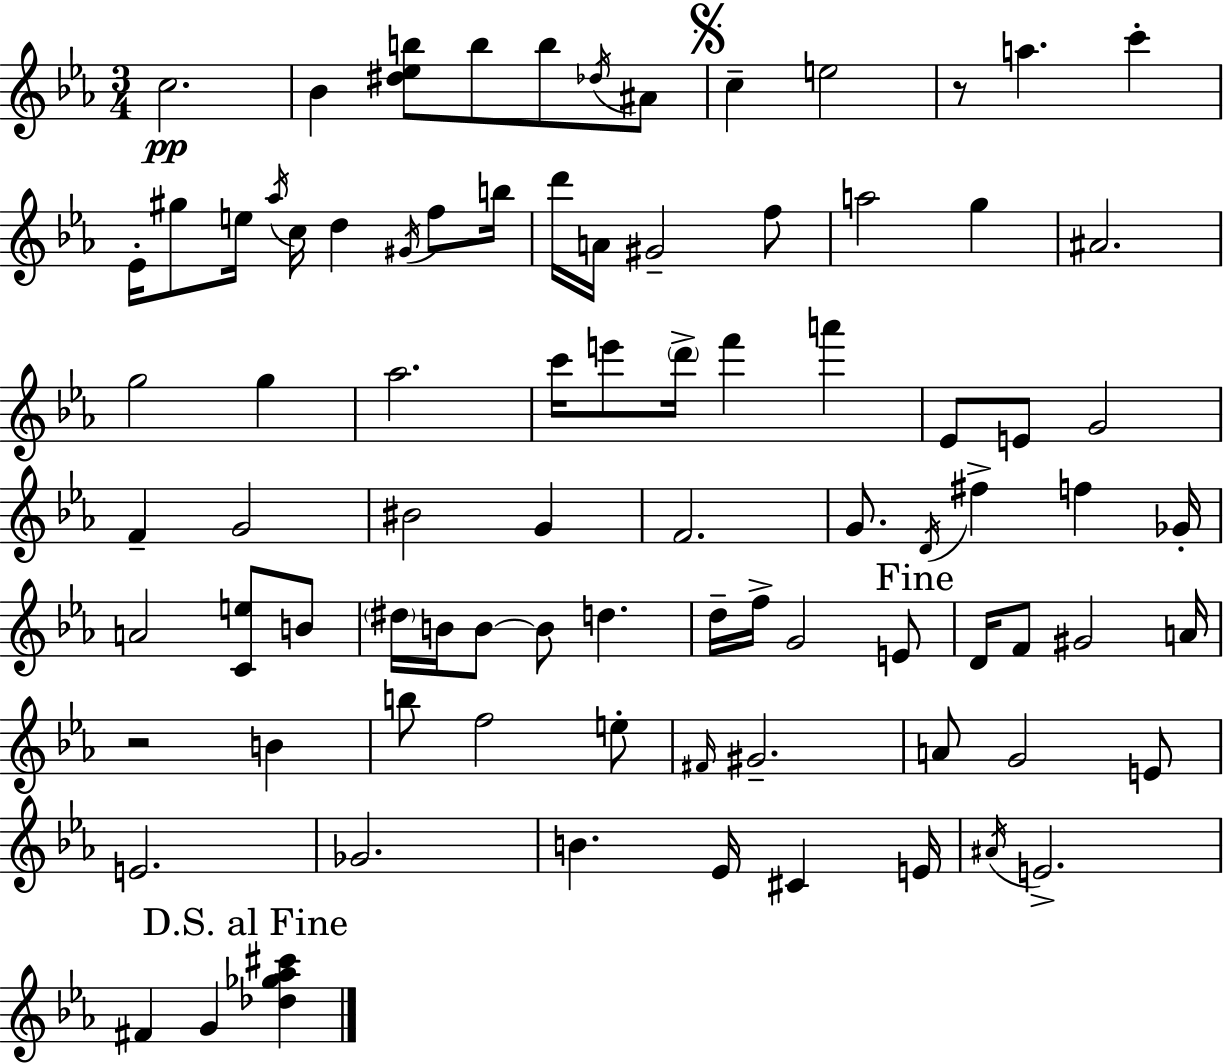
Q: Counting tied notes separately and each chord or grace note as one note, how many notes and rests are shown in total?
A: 86